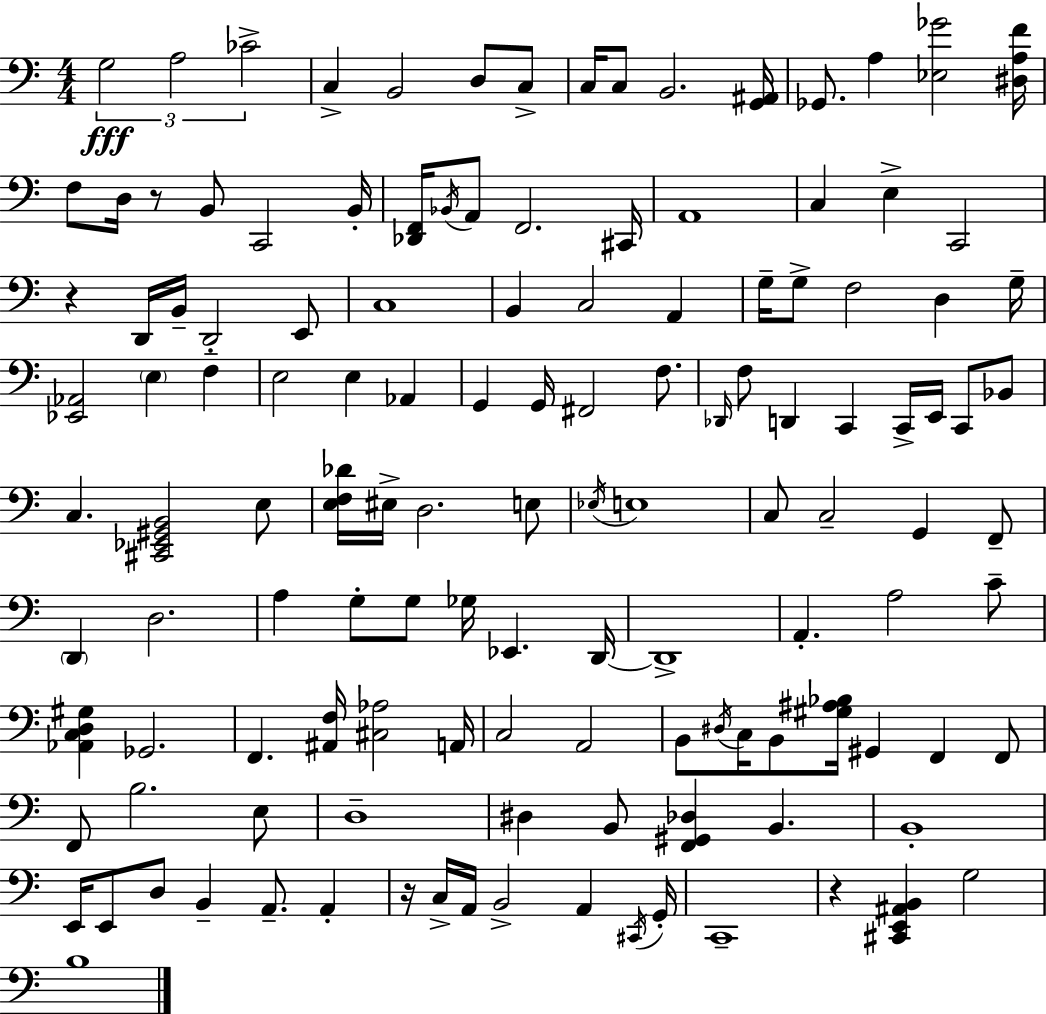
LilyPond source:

{
  \clef bass
  \numericTimeSignature
  \time 4/4
  \key a \minor
  \tuplet 3/2 { g2\fff a2 ces'2-> } | c4-> b,2 d8 c8-> | c16 c8 b,2. <g, ais,>16 | ges,8. a4 <ees ges'>2 <dis a f'>16 | \break f8 d16 r8 b,8 c,2 b,16-. | <des, f,>16 \acciaccatura { bes,16 } a,8 f,2. cis,16 | a,1 | c4 e4-> c,2 | \break r4 d,16 b,16-- d,2-. e,8 | c1 | b,4 c2 a,4 | g16-- g8-> f2 d4 g16-- | \break <ees, aes,>2 \parenthesize e4 f4-- | e2 e4 aes,4 | g,4 g,16 fis,2 f8. | \grace { des,16 } f8 d,4 c,4 c,16-> e,16 c,8 bes,8 | \break c4. <cis, ees, gis, b,>2 e8 | <e f des'>16 eis16-> d2. e8 | \acciaccatura { ees16 } e1 | c8 c2-- g,4 f,8-- | \break \parenthesize d,4 d2. | a4 g8-. g8 ges16 ees,4. d,16~ | d,1-> | a,4.-. a2 c'8-- | \break <aes, c d gis>4 ges,2. | f,4. <ais, f>16 <cis aes>2 a,16 | c2 a,2 | b,8 \acciaccatura { dis16 } c16 b,8 <gis ais bes>16 gis,4 f,4 f,8 | \break f,8 b2. e8 | d1-- | dis4 b,8 <f, gis, des>4 b,4. | b,1-. | \break e,16 e,8 d8 b,4-- a,8.-- a,4-. | r16 c16-> a,16 b,2-> a,4 \acciaccatura { cis,16 } g,16-. | c,1-- | r4 <cis, e, ais, b,>4 g2 | \break b1 | \bar "|."
}